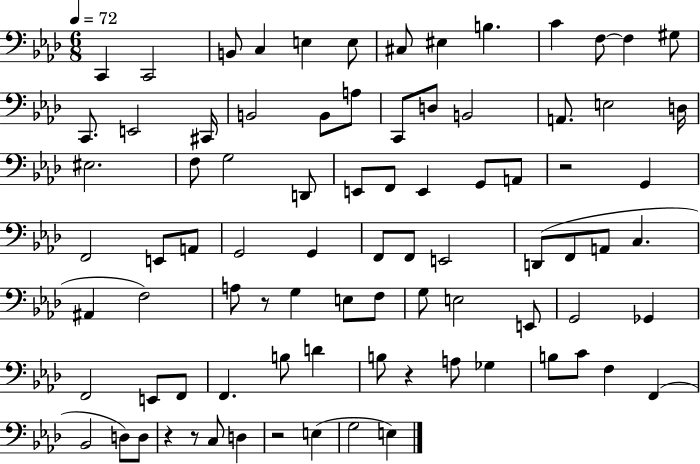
C2/q C2/h B2/e C3/q E3/q E3/e C#3/e E#3/q B3/q. C4/q F3/e F3/q G#3/e C2/e. E2/h C#2/s B2/h B2/e A3/e C2/e D3/e B2/h A2/e. E3/h D3/s E#3/h. F3/e G3/h D2/e E2/e F2/e E2/q G2/e A2/e R/h G2/q F2/h E2/e A2/e G2/h G2/q F2/e F2/e E2/h D2/e F2/e A2/e C3/q. A#2/q F3/h A3/e R/e G3/q E3/e F3/e G3/e E3/h E2/e G2/h Gb2/q F2/h E2/e F2/e F2/q. B3/e D4/q B3/e R/q A3/e Gb3/q B3/e C4/e F3/q F2/q Bb2/h D3/e D3/e R/q R/e C3/e D3/q R/h E3/q G3/h E3/q